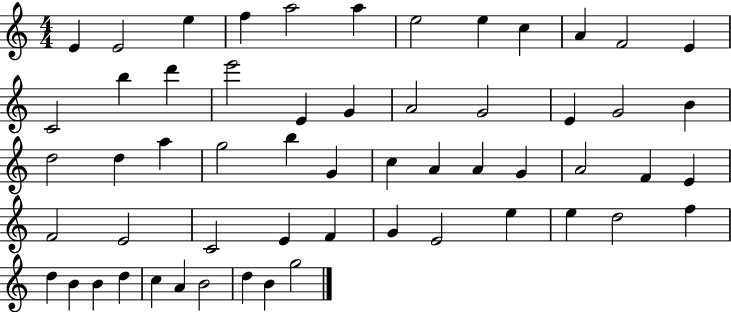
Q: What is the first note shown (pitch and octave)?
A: E4